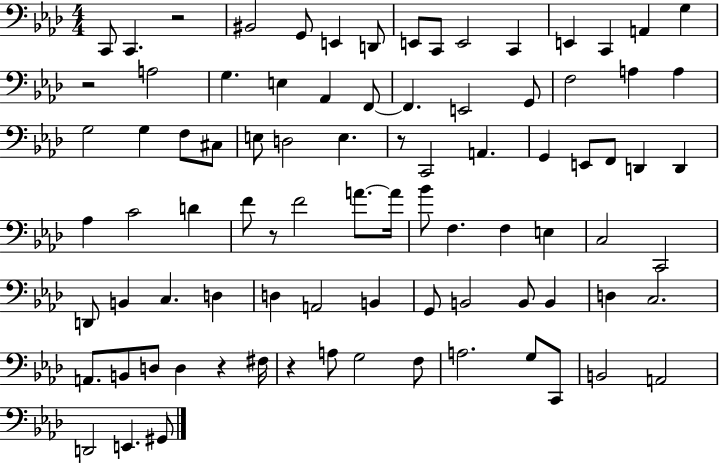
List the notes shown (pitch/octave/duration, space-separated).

C2/e C2/q. R/h B#2/h G2/e E2/q D2/e E2/e C2/e E2/h C2/q E2/q C2/q A2/q G3/q R/h A3/h G3/q. E3/q Ab2/q F2/e F2/q. E2/h G2/e F3/h A3/q A3/q G3/h G3/q F3/e C#3/e E3/e D3/h E3/q. R/e C2/h A2/q. G2/q E2/e F2/e D2/q D2/q Ab3/q C4/h D4/q F4/e R/e F4/h A4/e. A4/s Bb4/e F3/q. F3/q E3/q C3/h C2/h D2/e B2/q C3/q. D3/q D3/q A2/h B2/q G2/e B2/h B2/e B2/q D3/q C3/h. A2/e. B2/e D3/e D3/q R/q F#3/s R/q A3/e G3/h F3/e A3/h. G3/e C2/e B2/h A2/h D2/h E2/q. G#2/e